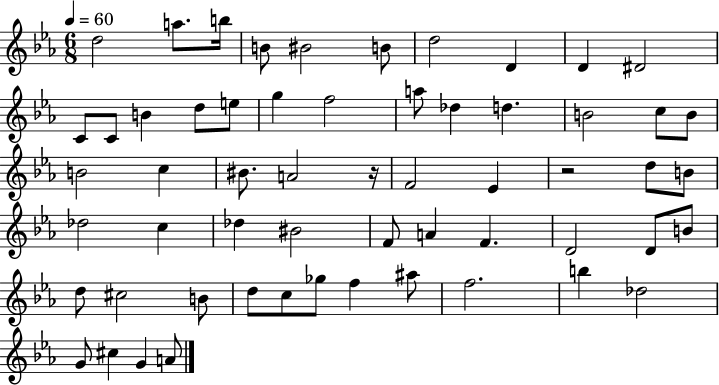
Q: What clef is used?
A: treble